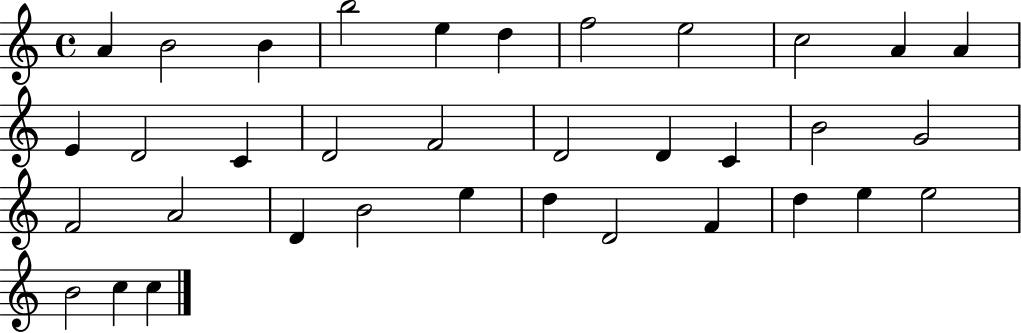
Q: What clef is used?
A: treble